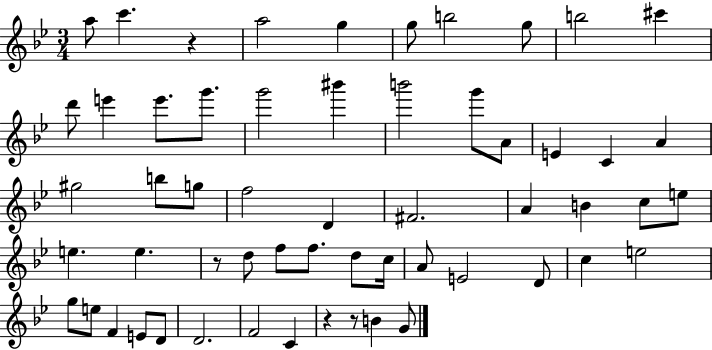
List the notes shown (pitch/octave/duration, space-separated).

A5/e C6/q. R/q A5/h G5/q G5/e B5/h G5/e B5/h C#6/q D6/e E6/q E6/e. G6/e. G6/h B#6/q B6/h G6/e A4/e E4/q C4/q A4/q G#5/h B5/e G5/e F5/h D4/q F#4/h. A4/q B4/q C5/e E5/e E5/q. E5/q. R/e D5/e F5/e F5/e. D5/e C5/s A4/e E4/h D4/e C5/q E5/h G5/e E5/e F4/q E4/e D4/e D4/h. F4/h C4/q R/q R/e B4/q G4/e